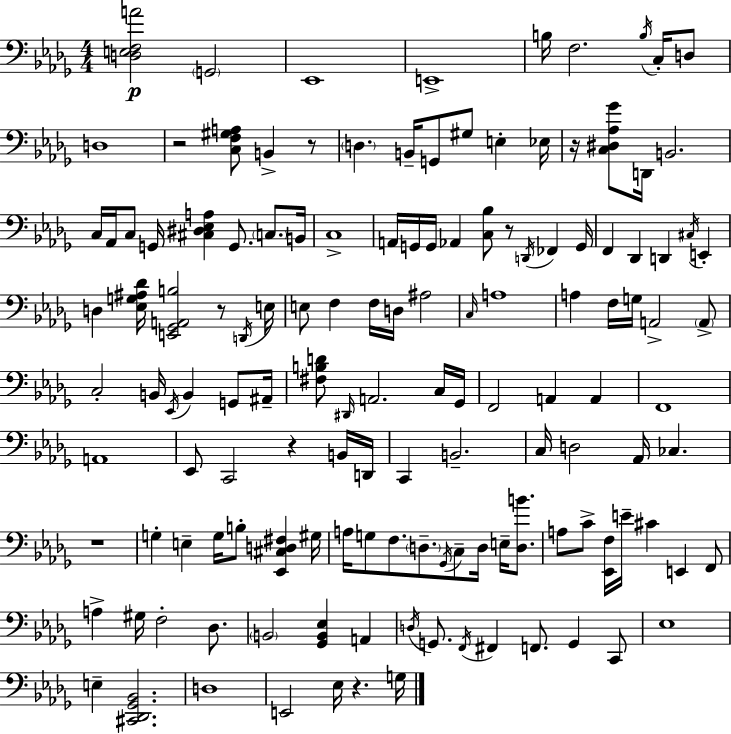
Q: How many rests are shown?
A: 8